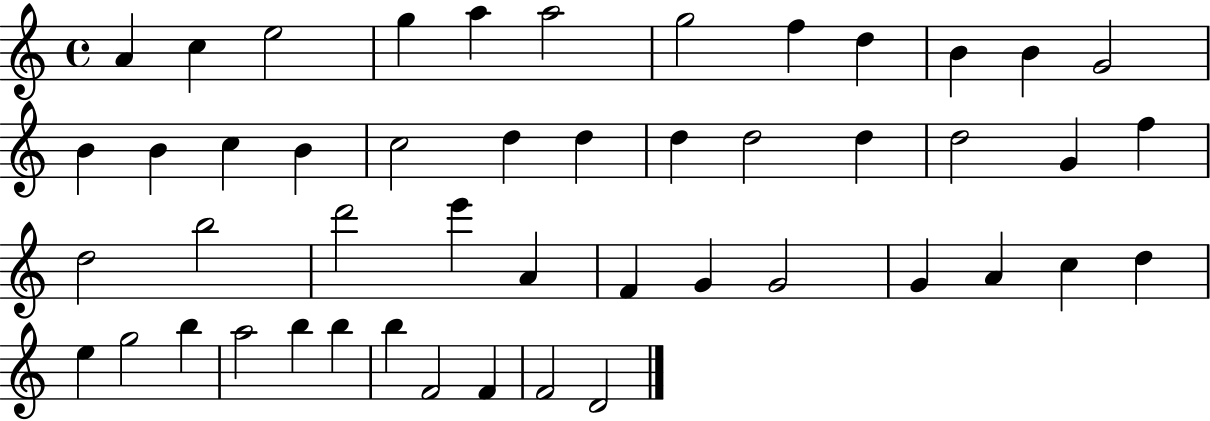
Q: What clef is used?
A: treble